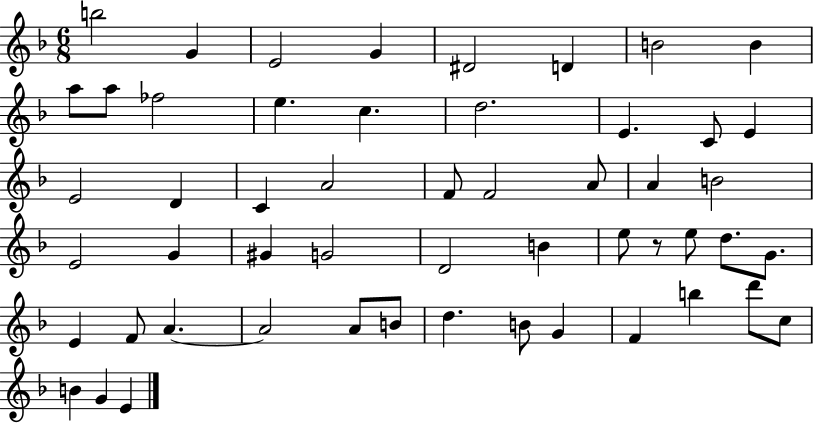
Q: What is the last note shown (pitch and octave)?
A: E4